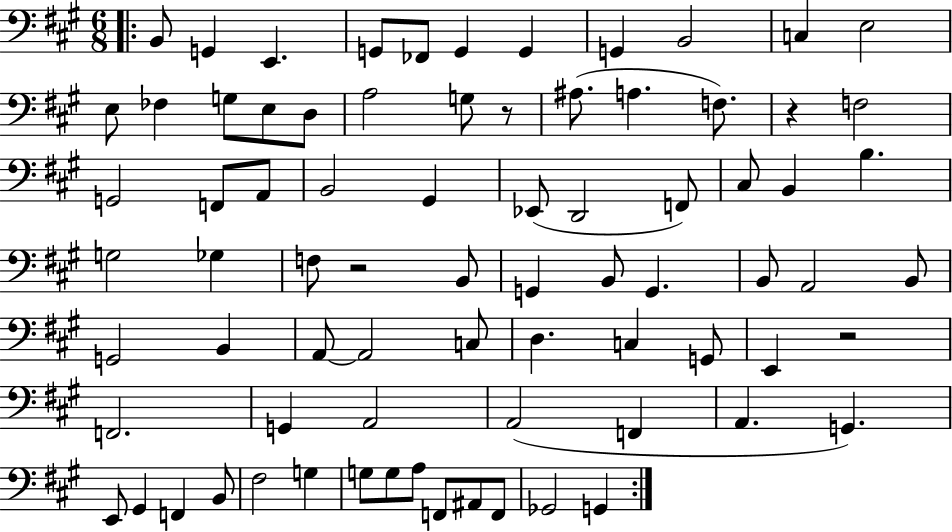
B2/e G2/q E2/q. G2/e Fb2/e G2/q G2/q G2/q B2/h C3/q E3/h E3/e Fb3/q G3/e E3/e D3/e A3/h G3/e R/e A#3/e. A3/q. F3/e. R/q F3/h G2/h F2/e A2/e B2/h G#2/q Eb2/e D2/h F2/e C#3/e B2/q B3/q. G3/h Gb3/q F3/e R/h B2/e G2/q B2/e G2/q. B2/e A2/h B2/e G2/h B2/q A2/e A2/h C3/e D3/q. C3/q G2/e E2/q R/h F2/h. G2/q A2/h A2/h F2/q A2/q. G2/q. E2/e G#2/q F2/q B2/e F#3/h G3/q G3/e G3/e A3/e F2/e A#2/e F2/e Gb2/h G2/q